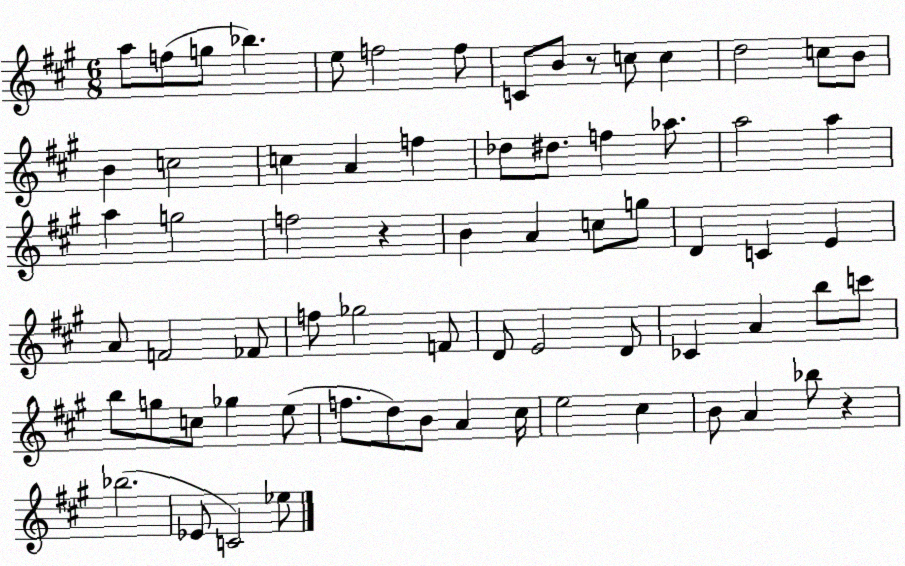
X:1
T:
M:6/8
L:1/8
K:A
a (=f =g _b3) | e =f4 =f | =C B z =c =c2 | d4 =c B |
B2 =c4 | =c2 A2 =f2 | _d ^d3/2 =f2 _a3/2 | a4 a2 |
a2 =g4 | =f4 z2 | B2 A2 =c =g | D2 =C2 E2 |
A =F4 _F | =f _g4 =F | D E4 D | _C2 A2 b =c' |
b =g =c _g2 (e | =f3/2 d) B A2 c/2 | e4 c2 | B A2 _b z2 |
(_b6 | _E =C4) _e |]